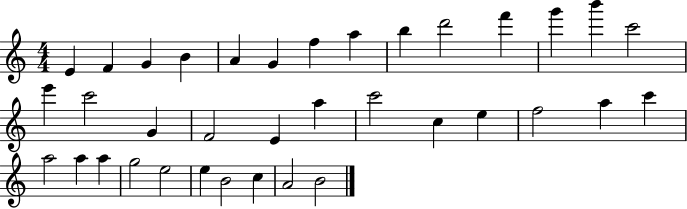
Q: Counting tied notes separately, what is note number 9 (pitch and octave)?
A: B5